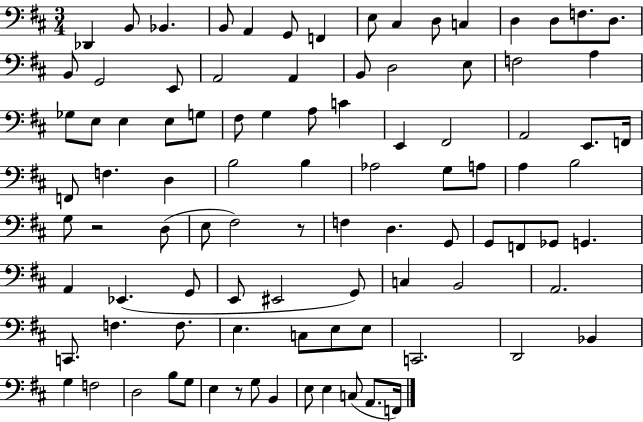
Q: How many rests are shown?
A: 3